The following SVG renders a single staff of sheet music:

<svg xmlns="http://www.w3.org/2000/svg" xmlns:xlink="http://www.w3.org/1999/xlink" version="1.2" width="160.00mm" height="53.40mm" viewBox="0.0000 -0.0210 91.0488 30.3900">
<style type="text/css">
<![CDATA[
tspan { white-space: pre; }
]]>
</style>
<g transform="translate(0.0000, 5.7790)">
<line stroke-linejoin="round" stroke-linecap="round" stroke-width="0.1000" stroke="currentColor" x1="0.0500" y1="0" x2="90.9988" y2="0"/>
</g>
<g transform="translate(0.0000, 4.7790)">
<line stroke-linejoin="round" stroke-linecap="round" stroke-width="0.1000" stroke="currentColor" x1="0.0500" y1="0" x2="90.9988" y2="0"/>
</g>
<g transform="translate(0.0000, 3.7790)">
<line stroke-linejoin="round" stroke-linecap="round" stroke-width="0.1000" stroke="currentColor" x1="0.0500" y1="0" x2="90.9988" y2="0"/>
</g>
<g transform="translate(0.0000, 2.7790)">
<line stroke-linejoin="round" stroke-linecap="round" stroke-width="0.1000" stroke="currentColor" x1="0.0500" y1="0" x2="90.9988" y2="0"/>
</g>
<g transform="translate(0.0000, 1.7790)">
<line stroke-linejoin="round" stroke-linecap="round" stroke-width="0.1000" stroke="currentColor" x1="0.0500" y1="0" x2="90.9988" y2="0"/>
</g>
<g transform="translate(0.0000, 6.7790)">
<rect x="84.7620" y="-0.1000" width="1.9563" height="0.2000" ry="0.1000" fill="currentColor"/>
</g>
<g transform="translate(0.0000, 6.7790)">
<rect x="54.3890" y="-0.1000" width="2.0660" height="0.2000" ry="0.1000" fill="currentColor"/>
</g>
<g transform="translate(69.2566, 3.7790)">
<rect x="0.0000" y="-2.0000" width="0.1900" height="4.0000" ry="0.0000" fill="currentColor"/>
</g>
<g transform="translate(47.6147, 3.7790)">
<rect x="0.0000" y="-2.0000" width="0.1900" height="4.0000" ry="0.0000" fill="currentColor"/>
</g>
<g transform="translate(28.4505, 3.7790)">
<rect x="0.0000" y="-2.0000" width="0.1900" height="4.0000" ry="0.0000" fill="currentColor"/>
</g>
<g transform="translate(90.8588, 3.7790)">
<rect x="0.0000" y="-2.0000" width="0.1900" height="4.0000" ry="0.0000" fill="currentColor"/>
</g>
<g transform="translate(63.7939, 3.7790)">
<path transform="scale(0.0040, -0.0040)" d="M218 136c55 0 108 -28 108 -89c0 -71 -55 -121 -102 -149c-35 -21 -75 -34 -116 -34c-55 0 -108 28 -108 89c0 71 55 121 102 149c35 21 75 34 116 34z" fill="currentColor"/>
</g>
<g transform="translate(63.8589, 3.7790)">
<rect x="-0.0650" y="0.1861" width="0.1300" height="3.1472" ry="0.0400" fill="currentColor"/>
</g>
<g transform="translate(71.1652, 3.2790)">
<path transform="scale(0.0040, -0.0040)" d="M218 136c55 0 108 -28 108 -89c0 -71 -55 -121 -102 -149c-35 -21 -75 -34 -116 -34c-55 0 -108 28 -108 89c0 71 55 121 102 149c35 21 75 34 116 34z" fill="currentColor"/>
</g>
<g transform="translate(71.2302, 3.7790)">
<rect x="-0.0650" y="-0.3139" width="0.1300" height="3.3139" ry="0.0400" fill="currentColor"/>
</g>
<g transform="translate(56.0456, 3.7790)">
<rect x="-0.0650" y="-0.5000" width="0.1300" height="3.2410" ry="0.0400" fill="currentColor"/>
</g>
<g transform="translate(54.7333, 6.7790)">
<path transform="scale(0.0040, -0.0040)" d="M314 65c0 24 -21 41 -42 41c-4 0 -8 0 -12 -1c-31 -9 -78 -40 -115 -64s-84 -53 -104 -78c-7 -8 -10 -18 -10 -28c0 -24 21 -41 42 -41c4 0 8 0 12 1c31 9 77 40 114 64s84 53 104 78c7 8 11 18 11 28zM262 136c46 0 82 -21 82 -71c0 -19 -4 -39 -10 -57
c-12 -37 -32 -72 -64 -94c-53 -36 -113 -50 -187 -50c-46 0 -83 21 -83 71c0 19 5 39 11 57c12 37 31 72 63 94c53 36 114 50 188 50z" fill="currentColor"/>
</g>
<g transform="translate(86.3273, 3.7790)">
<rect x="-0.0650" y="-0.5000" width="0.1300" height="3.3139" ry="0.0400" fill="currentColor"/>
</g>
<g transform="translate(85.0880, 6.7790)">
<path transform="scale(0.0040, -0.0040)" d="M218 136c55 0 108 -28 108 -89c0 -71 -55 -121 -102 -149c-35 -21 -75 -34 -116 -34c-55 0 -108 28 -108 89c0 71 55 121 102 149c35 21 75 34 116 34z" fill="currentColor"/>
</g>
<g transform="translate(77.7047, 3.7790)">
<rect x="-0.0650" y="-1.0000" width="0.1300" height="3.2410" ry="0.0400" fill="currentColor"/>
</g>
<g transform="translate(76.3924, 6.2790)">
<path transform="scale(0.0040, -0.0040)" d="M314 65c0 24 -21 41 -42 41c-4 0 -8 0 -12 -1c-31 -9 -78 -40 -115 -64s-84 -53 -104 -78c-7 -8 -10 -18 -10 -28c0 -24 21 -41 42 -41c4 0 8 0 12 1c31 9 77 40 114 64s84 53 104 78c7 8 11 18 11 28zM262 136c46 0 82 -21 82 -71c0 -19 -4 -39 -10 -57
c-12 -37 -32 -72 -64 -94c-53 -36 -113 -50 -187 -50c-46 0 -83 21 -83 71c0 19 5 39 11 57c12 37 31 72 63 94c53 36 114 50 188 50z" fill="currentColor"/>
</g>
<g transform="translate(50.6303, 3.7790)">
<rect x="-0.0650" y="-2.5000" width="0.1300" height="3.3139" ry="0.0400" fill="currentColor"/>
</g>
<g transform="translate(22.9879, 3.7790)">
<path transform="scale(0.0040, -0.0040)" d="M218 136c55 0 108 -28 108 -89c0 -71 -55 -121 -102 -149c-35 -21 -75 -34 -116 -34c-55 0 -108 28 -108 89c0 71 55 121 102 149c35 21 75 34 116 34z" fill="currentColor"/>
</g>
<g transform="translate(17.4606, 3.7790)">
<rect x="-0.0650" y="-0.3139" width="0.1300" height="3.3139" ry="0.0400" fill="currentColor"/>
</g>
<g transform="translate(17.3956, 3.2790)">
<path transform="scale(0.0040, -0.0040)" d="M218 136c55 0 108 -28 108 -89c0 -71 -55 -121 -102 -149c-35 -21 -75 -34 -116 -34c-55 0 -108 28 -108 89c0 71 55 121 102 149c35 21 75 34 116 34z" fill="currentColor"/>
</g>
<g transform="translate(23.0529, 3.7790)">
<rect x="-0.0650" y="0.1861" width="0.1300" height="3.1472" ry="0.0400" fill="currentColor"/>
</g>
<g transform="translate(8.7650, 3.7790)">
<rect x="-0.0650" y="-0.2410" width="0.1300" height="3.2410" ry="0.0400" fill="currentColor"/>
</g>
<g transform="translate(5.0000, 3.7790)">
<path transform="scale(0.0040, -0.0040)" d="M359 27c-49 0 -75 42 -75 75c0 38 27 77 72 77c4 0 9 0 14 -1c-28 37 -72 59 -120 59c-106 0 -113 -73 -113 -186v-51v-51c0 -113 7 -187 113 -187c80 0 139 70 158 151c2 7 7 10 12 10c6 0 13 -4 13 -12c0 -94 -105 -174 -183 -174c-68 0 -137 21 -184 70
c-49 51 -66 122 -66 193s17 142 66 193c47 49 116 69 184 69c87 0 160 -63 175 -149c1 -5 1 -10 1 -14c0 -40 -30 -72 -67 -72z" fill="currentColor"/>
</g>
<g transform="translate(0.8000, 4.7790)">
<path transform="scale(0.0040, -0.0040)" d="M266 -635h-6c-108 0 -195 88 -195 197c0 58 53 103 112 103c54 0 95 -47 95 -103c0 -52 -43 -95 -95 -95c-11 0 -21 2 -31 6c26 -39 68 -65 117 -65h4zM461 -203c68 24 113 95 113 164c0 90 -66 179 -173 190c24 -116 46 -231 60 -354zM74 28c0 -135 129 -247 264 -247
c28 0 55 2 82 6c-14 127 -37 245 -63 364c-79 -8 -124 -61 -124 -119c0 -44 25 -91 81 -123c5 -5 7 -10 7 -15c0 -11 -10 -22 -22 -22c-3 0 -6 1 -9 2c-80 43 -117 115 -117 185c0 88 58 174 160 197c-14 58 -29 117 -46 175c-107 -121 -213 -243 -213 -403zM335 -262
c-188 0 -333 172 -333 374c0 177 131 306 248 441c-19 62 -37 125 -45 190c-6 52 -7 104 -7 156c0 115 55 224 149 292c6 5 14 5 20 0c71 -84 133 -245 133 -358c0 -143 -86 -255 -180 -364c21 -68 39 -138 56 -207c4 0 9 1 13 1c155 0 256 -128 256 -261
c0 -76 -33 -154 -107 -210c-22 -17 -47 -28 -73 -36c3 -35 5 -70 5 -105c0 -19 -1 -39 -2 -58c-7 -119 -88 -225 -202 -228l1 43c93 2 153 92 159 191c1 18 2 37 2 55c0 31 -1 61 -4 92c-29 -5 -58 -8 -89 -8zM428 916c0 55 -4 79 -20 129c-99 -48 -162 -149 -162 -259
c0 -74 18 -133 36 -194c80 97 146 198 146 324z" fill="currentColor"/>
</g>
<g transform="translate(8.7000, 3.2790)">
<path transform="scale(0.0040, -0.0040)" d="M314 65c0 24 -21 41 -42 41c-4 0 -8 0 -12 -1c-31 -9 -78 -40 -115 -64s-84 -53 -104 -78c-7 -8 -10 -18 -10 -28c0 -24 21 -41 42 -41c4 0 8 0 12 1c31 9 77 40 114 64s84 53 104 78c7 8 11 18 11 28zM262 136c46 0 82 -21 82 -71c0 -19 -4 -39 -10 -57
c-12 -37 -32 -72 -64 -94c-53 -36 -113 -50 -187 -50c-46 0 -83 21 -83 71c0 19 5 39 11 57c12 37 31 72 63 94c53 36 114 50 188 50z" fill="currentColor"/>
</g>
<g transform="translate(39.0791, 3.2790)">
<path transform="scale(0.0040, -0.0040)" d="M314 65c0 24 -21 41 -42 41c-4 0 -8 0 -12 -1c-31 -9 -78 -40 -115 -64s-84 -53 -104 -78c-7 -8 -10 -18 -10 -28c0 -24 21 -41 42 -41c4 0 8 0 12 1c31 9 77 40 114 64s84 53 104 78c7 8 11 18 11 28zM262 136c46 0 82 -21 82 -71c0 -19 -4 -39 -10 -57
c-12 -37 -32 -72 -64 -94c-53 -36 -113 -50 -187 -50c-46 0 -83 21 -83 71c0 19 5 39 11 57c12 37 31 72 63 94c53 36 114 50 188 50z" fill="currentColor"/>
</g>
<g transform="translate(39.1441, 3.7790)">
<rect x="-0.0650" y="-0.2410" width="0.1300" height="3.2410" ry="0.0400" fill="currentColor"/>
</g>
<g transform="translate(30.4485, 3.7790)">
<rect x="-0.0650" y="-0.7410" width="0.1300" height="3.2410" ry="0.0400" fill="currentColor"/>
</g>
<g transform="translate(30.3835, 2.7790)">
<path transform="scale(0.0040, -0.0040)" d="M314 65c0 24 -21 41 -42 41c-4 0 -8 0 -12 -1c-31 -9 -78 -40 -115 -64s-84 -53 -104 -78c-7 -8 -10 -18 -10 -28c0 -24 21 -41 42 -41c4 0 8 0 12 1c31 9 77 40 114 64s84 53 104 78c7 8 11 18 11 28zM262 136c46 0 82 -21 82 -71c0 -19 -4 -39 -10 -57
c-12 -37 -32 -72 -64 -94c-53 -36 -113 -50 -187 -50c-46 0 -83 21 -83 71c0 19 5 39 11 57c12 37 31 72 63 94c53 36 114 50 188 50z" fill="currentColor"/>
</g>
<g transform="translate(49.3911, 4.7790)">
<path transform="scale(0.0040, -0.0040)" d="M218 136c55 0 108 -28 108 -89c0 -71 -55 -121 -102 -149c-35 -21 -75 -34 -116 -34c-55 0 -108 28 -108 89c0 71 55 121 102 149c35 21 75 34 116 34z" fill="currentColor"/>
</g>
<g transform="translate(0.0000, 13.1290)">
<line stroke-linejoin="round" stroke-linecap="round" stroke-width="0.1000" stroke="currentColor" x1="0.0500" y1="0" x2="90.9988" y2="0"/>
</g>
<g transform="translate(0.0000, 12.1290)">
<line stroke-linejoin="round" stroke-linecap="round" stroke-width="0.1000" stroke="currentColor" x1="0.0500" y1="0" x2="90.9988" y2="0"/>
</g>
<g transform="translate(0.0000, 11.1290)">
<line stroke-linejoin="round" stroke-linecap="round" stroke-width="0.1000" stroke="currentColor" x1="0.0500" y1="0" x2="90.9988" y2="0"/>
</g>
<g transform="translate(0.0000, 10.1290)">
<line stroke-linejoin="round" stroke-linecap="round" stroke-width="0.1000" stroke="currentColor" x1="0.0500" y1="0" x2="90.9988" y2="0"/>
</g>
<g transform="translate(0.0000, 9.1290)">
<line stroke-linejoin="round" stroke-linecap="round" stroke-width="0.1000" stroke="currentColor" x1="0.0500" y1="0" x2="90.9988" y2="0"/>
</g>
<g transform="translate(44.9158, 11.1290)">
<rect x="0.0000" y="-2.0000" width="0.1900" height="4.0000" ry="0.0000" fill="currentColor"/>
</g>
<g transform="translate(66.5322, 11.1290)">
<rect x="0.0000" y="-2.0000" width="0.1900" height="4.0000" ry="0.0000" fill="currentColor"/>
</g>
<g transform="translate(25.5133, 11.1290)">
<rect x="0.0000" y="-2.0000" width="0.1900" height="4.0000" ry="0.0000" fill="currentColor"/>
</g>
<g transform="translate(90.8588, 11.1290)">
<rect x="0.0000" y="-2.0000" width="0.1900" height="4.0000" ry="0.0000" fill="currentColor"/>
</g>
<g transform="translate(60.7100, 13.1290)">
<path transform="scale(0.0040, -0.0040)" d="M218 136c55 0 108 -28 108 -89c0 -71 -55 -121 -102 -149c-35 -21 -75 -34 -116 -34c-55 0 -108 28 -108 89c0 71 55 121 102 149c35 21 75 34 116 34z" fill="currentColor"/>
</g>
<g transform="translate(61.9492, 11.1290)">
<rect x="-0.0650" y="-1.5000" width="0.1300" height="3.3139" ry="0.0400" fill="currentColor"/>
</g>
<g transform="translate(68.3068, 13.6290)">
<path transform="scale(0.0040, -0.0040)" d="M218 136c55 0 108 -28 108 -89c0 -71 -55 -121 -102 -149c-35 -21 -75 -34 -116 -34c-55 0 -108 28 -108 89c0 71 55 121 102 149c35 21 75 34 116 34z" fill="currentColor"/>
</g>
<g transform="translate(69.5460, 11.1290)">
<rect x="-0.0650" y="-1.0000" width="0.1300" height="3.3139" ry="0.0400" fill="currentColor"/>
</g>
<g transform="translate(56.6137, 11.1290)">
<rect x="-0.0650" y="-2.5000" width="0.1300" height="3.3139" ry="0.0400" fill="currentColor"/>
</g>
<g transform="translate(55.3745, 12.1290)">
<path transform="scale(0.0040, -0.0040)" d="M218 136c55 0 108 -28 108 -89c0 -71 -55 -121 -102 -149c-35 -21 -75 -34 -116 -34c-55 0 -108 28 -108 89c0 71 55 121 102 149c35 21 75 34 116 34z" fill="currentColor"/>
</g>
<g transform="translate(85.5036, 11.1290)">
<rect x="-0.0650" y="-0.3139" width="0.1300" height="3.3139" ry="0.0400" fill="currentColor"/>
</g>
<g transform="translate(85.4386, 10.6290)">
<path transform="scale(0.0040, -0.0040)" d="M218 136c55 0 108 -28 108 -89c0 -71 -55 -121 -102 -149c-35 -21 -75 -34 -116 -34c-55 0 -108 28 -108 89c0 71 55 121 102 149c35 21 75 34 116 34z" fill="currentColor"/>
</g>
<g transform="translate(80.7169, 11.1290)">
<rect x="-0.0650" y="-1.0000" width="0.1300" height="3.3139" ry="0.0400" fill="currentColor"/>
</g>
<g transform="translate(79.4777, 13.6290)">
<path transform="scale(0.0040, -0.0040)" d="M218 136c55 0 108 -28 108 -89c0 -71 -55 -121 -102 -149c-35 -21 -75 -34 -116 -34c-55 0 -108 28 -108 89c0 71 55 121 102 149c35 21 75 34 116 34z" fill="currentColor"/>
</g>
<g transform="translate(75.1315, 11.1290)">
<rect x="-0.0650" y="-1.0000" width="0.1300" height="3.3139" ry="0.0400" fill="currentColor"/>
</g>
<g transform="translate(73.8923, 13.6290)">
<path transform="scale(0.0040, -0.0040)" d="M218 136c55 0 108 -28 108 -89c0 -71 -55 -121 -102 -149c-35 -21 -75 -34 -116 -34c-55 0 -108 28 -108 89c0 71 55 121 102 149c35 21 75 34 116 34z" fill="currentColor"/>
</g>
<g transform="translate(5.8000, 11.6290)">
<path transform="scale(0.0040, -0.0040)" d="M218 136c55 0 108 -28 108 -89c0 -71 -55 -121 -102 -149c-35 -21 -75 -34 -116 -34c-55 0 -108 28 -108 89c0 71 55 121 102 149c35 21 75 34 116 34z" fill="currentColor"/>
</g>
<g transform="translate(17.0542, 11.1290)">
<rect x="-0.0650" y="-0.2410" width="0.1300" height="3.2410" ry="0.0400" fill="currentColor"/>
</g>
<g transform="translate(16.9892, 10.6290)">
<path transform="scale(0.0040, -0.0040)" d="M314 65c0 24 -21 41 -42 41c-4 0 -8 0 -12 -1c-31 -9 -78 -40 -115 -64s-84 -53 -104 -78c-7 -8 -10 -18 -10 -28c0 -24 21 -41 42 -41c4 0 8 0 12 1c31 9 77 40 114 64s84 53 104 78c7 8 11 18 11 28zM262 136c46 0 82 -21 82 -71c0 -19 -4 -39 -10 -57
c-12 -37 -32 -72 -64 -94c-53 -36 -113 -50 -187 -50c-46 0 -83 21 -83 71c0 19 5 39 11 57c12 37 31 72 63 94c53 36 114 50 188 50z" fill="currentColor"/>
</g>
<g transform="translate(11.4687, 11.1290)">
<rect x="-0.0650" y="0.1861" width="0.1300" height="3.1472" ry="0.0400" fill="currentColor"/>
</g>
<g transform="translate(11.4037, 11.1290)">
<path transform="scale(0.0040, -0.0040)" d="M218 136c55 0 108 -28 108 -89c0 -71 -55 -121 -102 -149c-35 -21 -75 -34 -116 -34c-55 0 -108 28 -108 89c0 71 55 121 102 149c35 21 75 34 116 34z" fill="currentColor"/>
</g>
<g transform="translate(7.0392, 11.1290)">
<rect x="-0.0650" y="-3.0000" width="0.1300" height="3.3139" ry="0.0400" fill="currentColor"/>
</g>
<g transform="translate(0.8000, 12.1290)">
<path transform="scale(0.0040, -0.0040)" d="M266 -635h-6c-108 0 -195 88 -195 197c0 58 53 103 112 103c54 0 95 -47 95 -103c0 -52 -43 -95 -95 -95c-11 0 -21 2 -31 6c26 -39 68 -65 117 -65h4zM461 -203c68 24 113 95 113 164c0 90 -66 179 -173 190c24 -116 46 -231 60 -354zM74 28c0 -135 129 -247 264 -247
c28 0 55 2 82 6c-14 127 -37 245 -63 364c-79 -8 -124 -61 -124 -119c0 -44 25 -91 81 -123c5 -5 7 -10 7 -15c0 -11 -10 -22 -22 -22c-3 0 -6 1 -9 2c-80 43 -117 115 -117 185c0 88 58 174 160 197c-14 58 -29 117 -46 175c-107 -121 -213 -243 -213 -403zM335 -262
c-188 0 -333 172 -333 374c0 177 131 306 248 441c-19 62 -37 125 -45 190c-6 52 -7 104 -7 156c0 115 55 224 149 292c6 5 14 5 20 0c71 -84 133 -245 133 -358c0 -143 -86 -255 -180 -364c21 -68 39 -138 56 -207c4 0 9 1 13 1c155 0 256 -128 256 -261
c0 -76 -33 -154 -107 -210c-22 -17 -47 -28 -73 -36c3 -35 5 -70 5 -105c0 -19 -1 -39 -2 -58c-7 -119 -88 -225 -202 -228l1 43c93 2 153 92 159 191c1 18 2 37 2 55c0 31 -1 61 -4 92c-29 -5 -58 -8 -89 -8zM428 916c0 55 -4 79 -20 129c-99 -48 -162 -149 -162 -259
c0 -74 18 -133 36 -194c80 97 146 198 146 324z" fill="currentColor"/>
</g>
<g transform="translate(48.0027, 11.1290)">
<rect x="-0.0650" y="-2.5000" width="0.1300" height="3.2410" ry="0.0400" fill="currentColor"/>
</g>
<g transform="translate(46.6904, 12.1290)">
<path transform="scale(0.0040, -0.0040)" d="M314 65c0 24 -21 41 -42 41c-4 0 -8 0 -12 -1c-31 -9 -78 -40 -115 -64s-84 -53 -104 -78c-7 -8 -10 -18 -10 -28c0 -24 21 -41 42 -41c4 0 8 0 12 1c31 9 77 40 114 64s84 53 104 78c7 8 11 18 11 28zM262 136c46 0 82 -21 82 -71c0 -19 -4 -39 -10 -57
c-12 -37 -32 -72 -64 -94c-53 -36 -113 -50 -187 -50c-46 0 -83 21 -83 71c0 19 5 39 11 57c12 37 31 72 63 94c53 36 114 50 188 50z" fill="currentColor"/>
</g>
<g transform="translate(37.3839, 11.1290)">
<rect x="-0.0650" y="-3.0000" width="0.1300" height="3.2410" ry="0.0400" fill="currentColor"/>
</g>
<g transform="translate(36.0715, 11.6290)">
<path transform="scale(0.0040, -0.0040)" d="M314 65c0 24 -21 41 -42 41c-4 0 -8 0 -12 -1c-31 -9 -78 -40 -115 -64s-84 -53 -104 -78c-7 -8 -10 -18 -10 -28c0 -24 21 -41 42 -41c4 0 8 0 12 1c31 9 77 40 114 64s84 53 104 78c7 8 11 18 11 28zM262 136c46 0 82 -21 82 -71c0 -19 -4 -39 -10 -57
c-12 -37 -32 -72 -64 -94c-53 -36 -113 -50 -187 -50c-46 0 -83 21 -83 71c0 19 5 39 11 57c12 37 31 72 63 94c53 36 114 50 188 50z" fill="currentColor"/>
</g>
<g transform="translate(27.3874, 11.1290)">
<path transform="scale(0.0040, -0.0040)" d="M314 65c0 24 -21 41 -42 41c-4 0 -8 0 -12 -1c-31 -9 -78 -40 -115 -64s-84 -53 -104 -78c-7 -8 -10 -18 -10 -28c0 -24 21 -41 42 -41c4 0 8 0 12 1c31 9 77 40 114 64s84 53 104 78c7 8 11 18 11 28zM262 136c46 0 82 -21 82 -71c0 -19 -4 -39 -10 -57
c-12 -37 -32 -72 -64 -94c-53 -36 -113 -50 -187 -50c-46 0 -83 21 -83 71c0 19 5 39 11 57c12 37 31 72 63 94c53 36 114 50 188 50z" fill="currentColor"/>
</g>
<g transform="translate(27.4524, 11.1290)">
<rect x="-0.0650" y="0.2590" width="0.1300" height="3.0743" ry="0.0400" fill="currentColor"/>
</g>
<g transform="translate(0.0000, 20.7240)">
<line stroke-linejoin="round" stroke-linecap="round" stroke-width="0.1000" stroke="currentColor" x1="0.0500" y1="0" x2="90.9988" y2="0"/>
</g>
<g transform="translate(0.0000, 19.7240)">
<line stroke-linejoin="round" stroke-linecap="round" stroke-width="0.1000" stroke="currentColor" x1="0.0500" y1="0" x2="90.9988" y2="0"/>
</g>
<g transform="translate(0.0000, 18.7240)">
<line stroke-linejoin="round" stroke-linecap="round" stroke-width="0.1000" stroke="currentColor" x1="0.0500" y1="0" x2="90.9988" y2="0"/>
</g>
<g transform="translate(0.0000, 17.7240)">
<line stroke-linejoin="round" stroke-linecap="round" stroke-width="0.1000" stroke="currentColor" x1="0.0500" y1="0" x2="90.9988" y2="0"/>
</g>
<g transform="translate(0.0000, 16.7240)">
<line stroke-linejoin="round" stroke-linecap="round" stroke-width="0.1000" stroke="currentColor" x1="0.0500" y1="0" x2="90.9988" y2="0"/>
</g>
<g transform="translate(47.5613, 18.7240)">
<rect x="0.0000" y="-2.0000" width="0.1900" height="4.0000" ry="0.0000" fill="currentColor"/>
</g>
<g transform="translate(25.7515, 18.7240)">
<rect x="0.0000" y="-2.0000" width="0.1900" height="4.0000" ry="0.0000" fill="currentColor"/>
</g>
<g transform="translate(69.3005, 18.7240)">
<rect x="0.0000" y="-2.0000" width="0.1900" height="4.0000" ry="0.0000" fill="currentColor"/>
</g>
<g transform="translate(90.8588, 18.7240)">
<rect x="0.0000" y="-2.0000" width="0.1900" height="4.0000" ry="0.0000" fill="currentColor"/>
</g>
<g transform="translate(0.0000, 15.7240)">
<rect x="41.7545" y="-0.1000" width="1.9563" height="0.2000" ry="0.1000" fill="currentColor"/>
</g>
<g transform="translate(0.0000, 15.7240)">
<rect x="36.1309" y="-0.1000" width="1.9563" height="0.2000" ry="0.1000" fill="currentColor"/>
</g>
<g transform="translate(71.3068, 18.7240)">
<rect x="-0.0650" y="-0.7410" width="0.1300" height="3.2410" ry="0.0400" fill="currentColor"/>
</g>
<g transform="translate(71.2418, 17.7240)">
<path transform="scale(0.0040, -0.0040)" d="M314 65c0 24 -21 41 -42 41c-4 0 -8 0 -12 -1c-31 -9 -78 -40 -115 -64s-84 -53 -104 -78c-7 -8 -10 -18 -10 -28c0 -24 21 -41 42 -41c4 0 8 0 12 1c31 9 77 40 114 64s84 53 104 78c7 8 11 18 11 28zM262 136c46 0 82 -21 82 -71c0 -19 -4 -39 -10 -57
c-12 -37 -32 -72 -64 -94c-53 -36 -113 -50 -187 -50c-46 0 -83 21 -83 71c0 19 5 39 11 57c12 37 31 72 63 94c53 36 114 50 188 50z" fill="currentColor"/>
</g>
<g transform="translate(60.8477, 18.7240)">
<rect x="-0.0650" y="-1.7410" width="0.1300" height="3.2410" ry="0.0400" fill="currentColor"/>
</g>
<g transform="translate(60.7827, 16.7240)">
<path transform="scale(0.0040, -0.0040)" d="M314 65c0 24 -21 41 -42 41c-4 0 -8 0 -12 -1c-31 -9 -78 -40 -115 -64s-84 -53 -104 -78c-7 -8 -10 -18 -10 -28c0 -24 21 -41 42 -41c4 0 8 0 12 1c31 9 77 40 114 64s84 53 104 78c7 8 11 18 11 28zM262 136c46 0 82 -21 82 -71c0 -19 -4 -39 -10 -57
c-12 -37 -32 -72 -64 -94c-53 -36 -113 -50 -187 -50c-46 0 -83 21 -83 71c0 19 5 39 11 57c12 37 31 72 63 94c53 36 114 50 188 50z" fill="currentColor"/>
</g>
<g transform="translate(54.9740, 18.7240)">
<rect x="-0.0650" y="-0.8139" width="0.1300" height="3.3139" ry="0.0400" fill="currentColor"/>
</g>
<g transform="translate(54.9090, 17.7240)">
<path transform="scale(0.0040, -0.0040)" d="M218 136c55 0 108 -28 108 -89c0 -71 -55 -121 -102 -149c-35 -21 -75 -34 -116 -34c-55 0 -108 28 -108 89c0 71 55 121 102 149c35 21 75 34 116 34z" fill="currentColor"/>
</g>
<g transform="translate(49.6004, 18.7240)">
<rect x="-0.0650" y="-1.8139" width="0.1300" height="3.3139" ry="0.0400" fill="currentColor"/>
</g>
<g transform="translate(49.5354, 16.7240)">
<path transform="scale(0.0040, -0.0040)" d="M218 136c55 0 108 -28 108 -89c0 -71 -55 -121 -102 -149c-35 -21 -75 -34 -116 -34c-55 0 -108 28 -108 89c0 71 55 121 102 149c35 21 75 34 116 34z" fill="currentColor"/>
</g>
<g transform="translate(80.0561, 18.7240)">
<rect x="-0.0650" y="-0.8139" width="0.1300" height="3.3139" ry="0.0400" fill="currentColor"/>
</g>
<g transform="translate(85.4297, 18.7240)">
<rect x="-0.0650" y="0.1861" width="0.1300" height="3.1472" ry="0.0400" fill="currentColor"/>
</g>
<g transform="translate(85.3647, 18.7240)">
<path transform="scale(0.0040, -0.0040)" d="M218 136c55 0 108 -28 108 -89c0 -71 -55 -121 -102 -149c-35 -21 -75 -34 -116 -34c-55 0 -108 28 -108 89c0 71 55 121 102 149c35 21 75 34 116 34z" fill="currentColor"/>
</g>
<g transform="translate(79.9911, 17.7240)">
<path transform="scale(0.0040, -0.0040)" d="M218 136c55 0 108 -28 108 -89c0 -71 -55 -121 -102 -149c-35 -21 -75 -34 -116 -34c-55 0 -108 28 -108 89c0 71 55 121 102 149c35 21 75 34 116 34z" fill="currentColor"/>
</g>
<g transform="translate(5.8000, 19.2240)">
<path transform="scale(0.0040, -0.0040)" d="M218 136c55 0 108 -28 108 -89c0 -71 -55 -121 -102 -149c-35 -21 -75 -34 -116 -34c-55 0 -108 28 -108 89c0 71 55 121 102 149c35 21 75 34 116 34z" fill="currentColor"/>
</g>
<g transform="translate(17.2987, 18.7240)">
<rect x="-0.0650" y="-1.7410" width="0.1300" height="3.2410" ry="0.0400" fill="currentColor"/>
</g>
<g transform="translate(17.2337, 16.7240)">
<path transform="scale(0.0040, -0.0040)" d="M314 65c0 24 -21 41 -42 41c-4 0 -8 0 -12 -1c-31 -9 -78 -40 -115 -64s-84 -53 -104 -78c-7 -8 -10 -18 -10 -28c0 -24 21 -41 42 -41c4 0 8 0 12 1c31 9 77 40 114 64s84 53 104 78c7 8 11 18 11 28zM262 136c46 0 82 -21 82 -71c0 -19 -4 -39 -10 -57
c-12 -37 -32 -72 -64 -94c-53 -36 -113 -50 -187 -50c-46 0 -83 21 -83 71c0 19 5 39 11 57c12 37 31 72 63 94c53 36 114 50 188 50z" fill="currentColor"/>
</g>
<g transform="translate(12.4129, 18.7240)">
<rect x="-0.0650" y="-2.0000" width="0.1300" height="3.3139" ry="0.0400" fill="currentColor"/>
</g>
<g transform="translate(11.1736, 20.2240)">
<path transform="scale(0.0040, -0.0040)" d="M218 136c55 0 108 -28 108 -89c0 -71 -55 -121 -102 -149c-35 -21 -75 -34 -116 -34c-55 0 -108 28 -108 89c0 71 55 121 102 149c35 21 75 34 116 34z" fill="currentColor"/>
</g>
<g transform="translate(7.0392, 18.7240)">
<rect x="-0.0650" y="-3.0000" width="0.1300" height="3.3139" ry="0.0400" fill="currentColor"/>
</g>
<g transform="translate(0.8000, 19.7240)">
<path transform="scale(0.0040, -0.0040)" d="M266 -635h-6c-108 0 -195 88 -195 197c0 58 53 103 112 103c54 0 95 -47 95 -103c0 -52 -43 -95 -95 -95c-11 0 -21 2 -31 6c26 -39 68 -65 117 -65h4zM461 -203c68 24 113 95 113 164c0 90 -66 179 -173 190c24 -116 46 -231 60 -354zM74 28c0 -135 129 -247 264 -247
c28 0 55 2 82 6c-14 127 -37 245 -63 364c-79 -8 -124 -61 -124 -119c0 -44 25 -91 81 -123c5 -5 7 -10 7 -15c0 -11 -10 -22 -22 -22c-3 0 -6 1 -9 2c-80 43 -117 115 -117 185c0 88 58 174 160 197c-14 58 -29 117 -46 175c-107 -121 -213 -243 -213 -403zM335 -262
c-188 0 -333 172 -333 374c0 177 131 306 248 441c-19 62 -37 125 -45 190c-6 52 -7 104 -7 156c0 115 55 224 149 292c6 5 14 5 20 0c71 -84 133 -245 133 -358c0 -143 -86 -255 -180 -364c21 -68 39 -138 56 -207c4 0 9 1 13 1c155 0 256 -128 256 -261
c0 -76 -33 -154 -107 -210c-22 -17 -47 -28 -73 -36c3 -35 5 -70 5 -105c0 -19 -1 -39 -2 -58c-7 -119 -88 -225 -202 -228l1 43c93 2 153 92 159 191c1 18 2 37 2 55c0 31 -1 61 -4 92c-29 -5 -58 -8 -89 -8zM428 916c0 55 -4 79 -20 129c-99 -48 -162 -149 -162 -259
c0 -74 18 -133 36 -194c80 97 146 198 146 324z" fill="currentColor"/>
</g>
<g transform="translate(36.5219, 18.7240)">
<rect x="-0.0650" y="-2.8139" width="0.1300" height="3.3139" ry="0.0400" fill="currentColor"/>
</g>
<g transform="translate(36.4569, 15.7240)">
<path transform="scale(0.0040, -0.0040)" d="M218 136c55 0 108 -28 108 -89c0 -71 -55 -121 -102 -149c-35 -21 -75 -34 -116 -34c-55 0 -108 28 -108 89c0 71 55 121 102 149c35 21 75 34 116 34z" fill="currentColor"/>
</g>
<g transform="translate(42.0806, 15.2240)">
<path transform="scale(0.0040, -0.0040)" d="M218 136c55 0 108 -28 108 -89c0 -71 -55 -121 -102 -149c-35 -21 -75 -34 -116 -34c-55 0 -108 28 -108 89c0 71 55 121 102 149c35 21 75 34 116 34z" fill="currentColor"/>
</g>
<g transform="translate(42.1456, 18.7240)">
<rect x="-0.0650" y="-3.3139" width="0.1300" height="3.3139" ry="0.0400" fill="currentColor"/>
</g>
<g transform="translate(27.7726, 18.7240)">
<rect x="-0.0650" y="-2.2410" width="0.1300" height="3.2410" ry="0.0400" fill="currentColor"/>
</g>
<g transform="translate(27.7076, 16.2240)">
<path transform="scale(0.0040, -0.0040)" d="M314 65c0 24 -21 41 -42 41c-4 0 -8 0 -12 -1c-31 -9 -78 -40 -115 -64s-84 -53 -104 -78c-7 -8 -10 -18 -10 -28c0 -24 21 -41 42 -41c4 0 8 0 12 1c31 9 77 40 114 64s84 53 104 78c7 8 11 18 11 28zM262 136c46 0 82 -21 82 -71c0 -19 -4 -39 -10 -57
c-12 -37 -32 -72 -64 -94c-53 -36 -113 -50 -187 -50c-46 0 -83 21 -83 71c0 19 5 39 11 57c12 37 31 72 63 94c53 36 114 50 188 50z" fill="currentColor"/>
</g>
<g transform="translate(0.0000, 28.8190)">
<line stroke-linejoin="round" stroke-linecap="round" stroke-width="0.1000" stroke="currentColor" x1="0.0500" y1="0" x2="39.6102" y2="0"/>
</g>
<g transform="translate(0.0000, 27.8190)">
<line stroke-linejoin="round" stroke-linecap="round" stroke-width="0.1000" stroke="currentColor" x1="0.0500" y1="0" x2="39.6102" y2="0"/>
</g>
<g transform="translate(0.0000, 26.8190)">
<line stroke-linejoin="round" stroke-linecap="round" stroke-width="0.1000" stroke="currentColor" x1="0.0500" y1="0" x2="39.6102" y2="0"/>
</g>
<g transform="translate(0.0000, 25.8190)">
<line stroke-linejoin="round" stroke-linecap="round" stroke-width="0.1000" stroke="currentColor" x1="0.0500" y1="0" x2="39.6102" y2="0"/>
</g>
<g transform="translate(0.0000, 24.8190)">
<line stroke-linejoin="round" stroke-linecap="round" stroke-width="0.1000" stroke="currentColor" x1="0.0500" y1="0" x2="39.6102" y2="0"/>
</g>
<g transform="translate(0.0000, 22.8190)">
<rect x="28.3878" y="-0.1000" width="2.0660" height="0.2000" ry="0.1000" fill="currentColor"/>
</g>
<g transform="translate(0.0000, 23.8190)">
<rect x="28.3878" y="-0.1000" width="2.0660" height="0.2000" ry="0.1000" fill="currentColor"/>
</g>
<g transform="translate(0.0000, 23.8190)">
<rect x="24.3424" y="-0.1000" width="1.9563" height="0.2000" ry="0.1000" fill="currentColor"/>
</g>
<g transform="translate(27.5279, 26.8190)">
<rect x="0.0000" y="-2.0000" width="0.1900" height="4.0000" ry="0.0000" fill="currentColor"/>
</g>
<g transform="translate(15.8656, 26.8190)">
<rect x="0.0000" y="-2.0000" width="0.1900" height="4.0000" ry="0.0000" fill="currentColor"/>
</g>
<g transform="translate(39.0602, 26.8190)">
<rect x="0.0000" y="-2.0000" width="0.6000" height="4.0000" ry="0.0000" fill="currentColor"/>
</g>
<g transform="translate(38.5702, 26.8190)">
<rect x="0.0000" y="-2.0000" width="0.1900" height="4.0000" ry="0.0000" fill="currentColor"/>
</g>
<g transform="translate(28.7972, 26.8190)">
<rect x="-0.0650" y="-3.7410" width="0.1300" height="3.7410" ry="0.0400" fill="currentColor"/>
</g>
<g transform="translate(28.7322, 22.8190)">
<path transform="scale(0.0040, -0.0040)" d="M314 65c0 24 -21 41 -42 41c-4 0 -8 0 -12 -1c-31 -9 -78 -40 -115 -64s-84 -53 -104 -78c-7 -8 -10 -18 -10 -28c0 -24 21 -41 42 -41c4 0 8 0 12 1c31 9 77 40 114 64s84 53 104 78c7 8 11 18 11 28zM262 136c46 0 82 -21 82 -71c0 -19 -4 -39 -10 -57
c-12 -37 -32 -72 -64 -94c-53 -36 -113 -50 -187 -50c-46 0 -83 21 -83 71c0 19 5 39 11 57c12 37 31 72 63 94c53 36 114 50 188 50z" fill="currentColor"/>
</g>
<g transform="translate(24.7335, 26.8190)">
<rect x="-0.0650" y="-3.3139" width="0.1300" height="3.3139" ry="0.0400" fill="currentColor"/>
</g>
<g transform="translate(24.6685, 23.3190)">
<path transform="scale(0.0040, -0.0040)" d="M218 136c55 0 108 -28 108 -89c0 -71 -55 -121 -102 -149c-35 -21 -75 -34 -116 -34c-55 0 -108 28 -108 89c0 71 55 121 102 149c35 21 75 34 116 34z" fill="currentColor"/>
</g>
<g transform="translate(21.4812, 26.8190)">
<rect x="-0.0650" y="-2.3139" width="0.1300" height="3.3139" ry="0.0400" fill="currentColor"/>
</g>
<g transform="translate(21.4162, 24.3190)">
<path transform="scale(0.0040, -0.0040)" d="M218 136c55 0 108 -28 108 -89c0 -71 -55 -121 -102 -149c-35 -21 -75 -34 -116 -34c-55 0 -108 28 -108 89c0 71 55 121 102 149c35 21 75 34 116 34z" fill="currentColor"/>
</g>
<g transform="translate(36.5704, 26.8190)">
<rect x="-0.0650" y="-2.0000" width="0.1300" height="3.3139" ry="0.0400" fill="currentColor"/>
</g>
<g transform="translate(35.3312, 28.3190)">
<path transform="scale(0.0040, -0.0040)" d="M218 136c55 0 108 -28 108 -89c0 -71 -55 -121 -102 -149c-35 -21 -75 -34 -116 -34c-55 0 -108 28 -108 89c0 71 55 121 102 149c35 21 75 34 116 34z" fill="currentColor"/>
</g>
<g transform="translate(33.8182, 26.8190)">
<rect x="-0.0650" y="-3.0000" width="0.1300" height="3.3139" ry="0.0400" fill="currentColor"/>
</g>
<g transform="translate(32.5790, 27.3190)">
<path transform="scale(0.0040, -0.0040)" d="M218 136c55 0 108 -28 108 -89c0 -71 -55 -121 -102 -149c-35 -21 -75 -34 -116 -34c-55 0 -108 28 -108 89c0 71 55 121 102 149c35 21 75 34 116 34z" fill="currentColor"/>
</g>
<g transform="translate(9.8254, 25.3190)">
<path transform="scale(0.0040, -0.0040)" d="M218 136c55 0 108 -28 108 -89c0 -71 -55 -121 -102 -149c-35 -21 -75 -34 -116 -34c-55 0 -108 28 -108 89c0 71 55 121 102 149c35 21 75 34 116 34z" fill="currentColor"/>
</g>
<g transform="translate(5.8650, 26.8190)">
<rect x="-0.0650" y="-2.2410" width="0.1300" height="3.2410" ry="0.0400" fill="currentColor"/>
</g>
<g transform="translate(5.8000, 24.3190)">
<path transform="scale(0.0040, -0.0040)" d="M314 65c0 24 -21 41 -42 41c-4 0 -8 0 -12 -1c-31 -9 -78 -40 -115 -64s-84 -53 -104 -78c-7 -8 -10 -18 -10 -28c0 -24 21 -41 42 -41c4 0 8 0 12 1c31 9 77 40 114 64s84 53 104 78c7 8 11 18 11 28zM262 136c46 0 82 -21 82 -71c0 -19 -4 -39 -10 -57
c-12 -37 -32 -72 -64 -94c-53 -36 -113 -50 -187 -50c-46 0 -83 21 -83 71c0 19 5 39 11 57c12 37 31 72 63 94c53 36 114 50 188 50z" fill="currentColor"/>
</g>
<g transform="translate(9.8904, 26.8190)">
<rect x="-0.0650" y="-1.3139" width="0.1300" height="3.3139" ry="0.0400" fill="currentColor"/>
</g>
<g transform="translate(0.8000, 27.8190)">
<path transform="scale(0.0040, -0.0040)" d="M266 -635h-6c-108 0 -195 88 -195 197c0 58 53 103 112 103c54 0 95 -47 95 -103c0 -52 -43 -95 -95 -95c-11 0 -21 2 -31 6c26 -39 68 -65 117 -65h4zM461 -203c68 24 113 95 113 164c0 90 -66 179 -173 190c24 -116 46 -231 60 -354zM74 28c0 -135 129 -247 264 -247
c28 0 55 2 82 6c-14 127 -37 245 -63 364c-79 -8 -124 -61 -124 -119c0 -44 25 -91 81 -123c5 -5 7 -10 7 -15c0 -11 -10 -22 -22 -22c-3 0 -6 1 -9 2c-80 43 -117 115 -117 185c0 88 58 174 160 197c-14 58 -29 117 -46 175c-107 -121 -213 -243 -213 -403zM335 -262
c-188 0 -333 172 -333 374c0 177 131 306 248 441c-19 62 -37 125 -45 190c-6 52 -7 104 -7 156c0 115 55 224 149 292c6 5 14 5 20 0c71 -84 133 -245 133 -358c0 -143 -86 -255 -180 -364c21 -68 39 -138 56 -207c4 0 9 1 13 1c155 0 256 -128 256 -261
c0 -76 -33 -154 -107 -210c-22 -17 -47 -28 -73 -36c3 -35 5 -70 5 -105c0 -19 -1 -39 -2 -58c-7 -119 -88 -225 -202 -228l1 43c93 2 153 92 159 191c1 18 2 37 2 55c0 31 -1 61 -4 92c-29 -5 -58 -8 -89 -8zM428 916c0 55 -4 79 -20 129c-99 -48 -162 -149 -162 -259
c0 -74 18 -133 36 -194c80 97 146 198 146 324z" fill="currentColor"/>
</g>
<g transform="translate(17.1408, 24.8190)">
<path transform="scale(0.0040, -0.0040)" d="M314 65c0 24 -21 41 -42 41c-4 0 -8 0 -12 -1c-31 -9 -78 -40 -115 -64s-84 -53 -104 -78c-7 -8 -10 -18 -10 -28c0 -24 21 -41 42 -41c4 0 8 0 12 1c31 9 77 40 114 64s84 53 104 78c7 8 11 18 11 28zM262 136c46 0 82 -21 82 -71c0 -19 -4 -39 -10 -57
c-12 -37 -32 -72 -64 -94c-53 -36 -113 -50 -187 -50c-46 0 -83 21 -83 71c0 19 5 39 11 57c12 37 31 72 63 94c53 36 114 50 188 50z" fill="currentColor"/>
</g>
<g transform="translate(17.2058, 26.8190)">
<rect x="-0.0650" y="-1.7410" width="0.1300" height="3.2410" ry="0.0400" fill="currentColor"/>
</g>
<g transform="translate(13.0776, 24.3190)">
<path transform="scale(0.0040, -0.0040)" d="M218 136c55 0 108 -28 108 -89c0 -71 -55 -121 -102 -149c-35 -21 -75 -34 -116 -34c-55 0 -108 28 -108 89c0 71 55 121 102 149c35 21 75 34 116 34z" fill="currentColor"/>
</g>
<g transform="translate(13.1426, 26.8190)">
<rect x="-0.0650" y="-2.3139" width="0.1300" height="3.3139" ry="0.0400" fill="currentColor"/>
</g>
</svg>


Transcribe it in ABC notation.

X:1
T:
M:C
L:1/8
K:C
c4 c2 B2 | d4 c4 | G2 C4 B2 | c2 D4 C2 |
A2 B2 c4 | B4 A4 | G4 G2 E2 | D2 D2 D2 c2 |
A2 F2 f4 | g4 a2 b2 | f2 d2 f4 | d4 d2 B2 |
g4 e2 g2 | f4 g2 b2 | c'4 A2 F2 |]